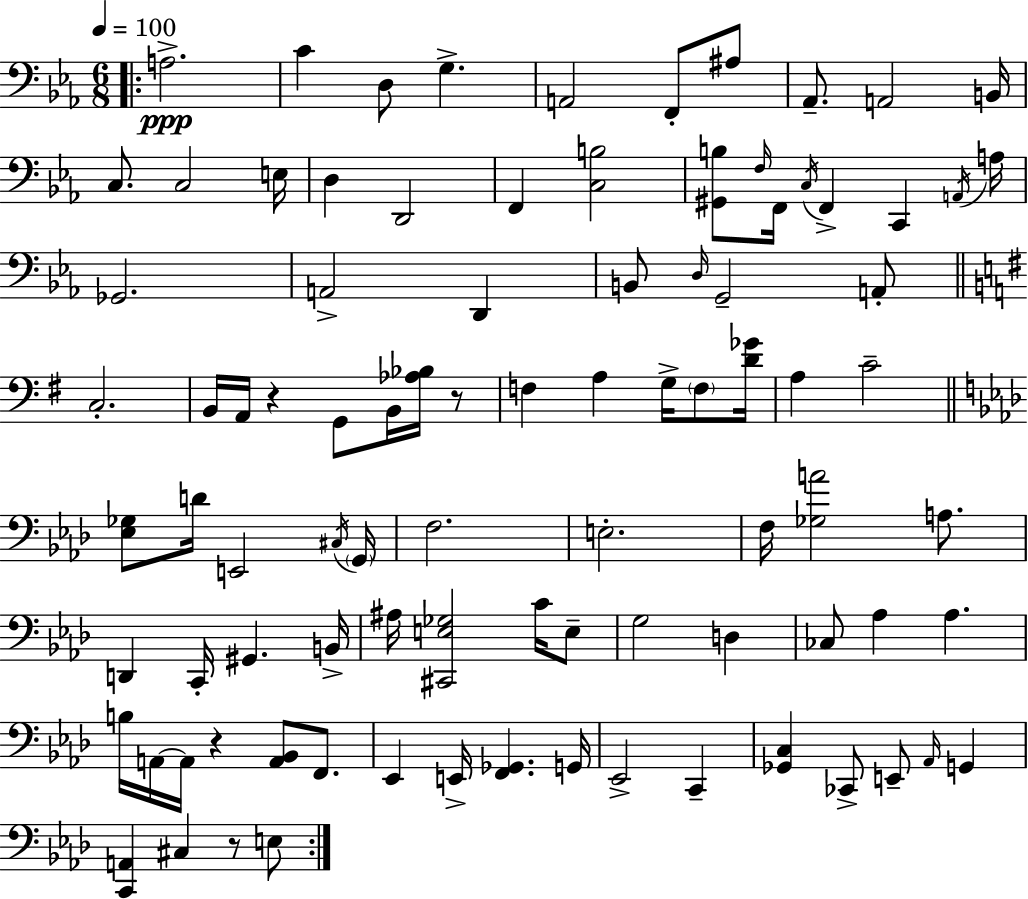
X:1
T:
M:6/8
L:1/8
Q:1/4=100
K:Cm clef=bass
|: !ppp!!accent!=A,6 | C2 D, !accent!G,3 | =A,,4 .F,, ^A, | !tenuto!A,,3/2 =A,,4 =B,,/2 |
C,3/2 C,4 =E,/2 | D,2 D,,4 | F,,2 [C,=B,]4 | [^G,,=B,] {F,/2} F,,/2 {/C,/2} !accent!F,,2 C,,2 {/=A,,/2} =A,/2 |
_G,,6 | !accent!=A,,4 D,,2 | =B,, {D,/2} !tenuto!G,,4 .=A,, ||
K:G clef=bass
.C,6 | B,,/2 A,,/2 z2 G,, B,,/2 [_A,_B,]/2 z | =F,2 A,2 !accent!G,/2 =F, [D_G]/2 | A,2 !tenuto!C4 ||
K:Fm clef=bass
[E,_G,] =D/2 =E,,4 {/^C,/2} =G,,/2 | F,6 | .=E,6 | F,/2 [_G,=A]4 =A,3/2 |
=D,,2 .C,,/2 ^G,,3 !accent!=B,,/2 | ^A,/2 [^C,,=E,_G,]4 =C/2 !tenuto!=E, | G,4 =D,2 | _C, A,2 A,3 |
=B,/2 =A,,/2- =A,,/2 z2 [=A,,_B,,] F,,3/2 | E,,2 !accent!=E,,/2 [F,,_G,,]3 =G,,/2 | !accent!E,,4 !tenuto!C,,2 | [_G,,C,]2 !accent!_C,, !tenuto!=E,, {A,,/2} =G,,2 |
[C,,=A,,]2 ^C,2 z =E, :|